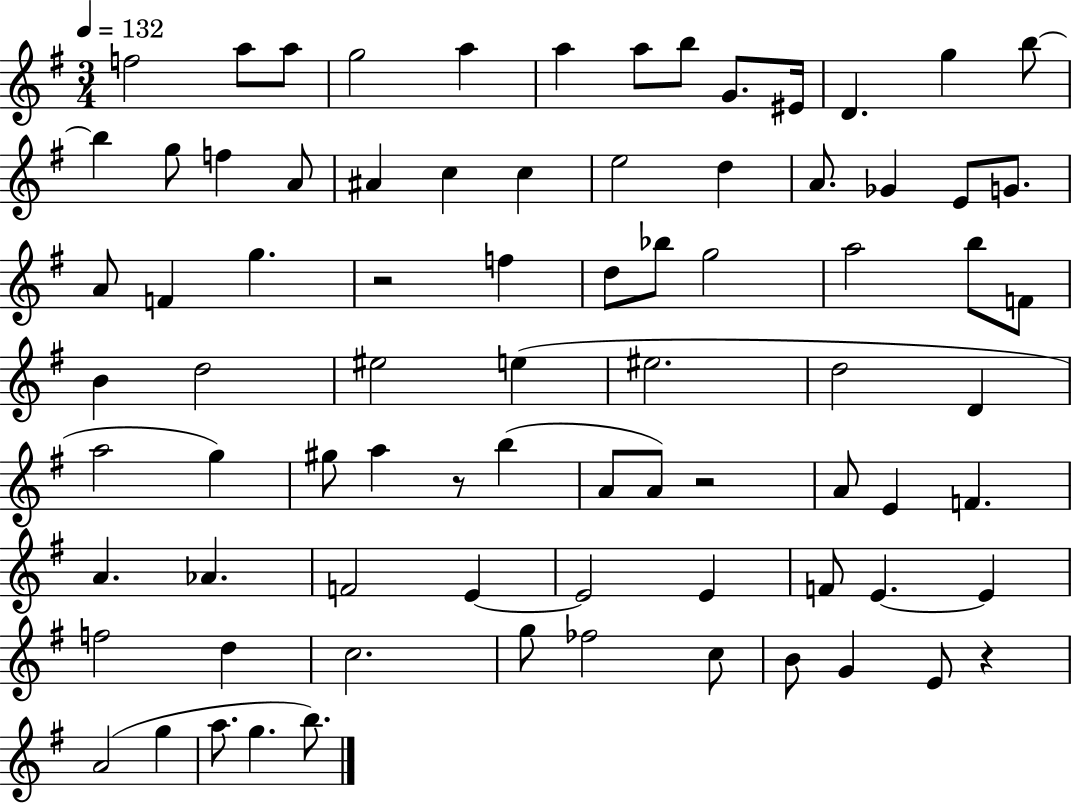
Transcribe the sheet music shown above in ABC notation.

X:1
T:
M:3/4
L:1/8
Q:1/4=132
K:G
=f4 a a | g4 a2 | a2 a b G3/2 ^E/2 | D3 g2 b- |
b2 g =f2 A | ^A2 c2 c2 | e4 d2 | A3/2 _G2 E =G3/2 |
A =F2 g3 | z4 =f2 | d _b g4 | a4 b =F |
B2 d4 | ^e4 (=e2 | ^e6 | d4 D2 |
a4 g2) | ^g a2 z (b2 | A A) z4 | A E2 =F3 |
A3 _A3 | =F4 E2- | E4 E2 | =F E3- E2 |
=f4 d2 | c6 | g _f4 c | B G2 E z2 |
(A4 g2 | a3/2 g3 b3/2) |]